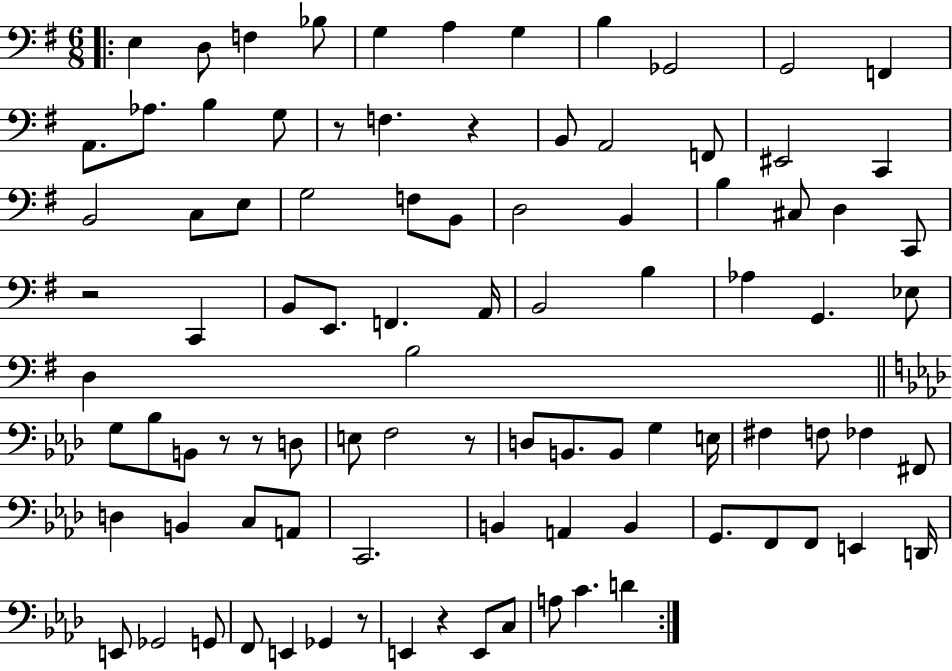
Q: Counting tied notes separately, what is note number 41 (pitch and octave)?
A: Ab3